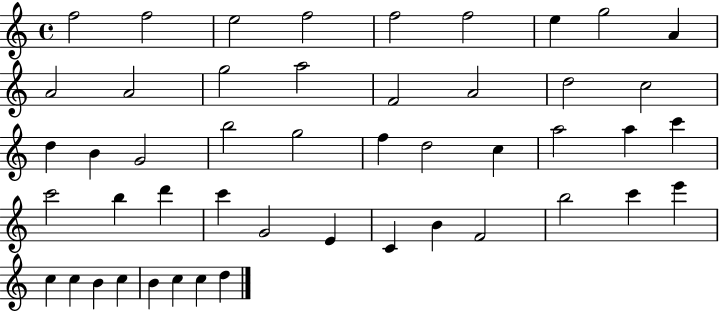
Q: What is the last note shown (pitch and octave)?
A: D5